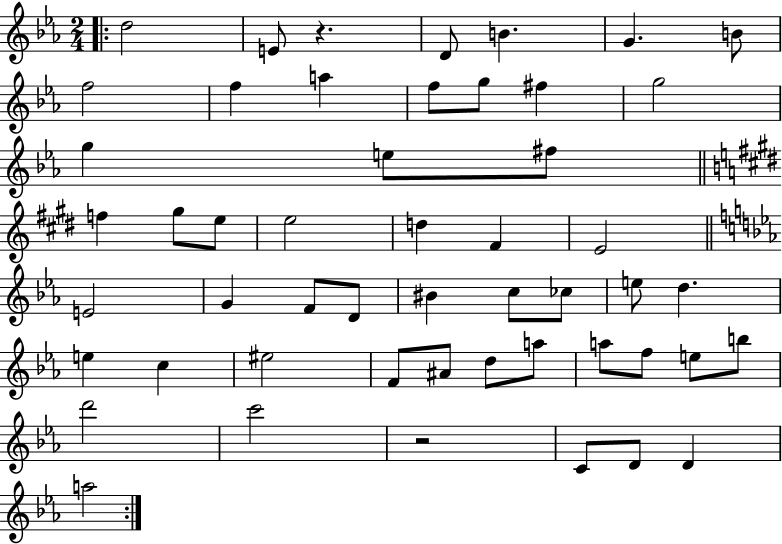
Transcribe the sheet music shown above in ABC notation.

X:1
T:
M:2/4
L:1/8
K:Eb
|: d4 | =E z3 | D =B3 | G3 =B |
f4 | f2 =a2 | f g ^f2 | g4 |
g2 =e ^f ||
K:E
=f2 g e | e4 | =d2 F2 | E4 ||
K:Eb
=E4 | G2 F D | ^B2 c _c | =e d3 |
=e2 c2 | ^e4 | F ^A d =a | =a f =e =b |
d'4 | c'4 | z4 | C D D2 |
=a4 :|